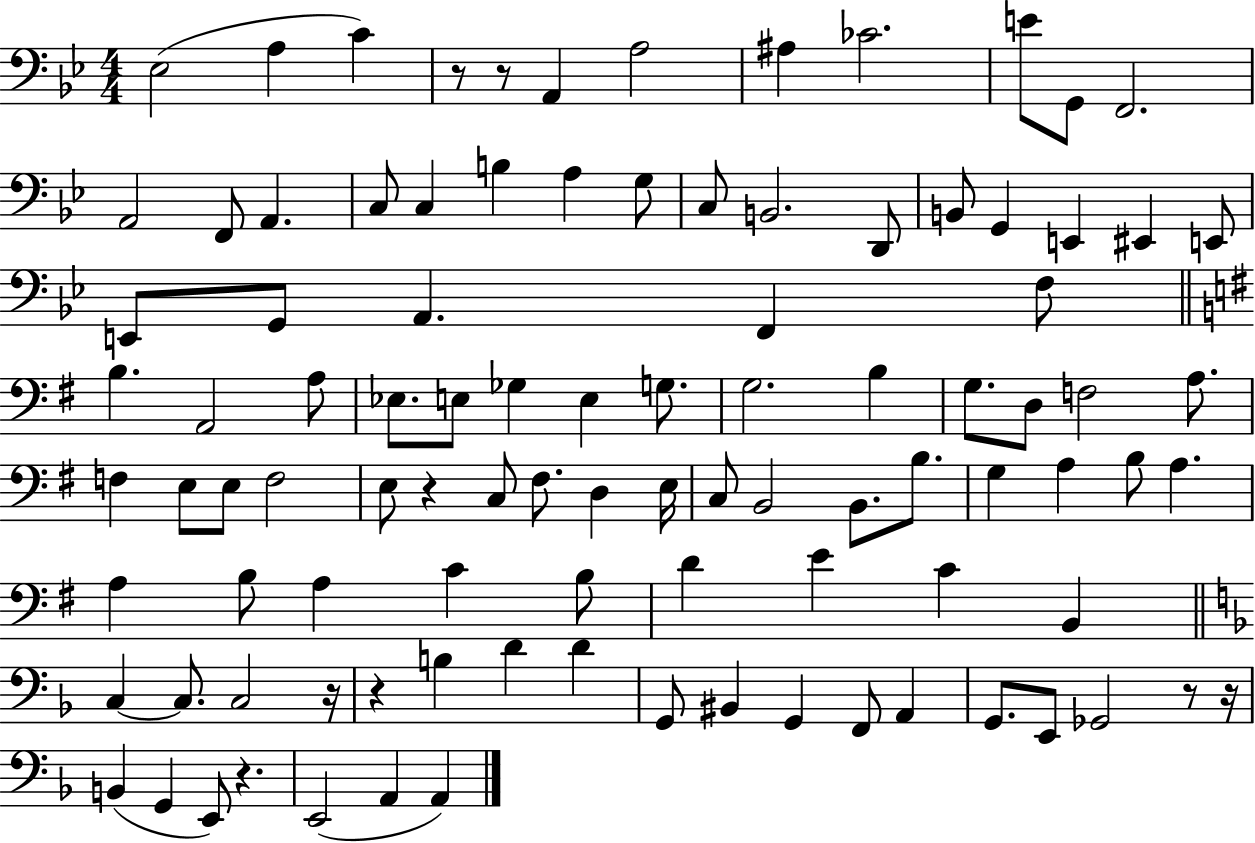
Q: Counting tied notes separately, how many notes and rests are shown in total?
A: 99